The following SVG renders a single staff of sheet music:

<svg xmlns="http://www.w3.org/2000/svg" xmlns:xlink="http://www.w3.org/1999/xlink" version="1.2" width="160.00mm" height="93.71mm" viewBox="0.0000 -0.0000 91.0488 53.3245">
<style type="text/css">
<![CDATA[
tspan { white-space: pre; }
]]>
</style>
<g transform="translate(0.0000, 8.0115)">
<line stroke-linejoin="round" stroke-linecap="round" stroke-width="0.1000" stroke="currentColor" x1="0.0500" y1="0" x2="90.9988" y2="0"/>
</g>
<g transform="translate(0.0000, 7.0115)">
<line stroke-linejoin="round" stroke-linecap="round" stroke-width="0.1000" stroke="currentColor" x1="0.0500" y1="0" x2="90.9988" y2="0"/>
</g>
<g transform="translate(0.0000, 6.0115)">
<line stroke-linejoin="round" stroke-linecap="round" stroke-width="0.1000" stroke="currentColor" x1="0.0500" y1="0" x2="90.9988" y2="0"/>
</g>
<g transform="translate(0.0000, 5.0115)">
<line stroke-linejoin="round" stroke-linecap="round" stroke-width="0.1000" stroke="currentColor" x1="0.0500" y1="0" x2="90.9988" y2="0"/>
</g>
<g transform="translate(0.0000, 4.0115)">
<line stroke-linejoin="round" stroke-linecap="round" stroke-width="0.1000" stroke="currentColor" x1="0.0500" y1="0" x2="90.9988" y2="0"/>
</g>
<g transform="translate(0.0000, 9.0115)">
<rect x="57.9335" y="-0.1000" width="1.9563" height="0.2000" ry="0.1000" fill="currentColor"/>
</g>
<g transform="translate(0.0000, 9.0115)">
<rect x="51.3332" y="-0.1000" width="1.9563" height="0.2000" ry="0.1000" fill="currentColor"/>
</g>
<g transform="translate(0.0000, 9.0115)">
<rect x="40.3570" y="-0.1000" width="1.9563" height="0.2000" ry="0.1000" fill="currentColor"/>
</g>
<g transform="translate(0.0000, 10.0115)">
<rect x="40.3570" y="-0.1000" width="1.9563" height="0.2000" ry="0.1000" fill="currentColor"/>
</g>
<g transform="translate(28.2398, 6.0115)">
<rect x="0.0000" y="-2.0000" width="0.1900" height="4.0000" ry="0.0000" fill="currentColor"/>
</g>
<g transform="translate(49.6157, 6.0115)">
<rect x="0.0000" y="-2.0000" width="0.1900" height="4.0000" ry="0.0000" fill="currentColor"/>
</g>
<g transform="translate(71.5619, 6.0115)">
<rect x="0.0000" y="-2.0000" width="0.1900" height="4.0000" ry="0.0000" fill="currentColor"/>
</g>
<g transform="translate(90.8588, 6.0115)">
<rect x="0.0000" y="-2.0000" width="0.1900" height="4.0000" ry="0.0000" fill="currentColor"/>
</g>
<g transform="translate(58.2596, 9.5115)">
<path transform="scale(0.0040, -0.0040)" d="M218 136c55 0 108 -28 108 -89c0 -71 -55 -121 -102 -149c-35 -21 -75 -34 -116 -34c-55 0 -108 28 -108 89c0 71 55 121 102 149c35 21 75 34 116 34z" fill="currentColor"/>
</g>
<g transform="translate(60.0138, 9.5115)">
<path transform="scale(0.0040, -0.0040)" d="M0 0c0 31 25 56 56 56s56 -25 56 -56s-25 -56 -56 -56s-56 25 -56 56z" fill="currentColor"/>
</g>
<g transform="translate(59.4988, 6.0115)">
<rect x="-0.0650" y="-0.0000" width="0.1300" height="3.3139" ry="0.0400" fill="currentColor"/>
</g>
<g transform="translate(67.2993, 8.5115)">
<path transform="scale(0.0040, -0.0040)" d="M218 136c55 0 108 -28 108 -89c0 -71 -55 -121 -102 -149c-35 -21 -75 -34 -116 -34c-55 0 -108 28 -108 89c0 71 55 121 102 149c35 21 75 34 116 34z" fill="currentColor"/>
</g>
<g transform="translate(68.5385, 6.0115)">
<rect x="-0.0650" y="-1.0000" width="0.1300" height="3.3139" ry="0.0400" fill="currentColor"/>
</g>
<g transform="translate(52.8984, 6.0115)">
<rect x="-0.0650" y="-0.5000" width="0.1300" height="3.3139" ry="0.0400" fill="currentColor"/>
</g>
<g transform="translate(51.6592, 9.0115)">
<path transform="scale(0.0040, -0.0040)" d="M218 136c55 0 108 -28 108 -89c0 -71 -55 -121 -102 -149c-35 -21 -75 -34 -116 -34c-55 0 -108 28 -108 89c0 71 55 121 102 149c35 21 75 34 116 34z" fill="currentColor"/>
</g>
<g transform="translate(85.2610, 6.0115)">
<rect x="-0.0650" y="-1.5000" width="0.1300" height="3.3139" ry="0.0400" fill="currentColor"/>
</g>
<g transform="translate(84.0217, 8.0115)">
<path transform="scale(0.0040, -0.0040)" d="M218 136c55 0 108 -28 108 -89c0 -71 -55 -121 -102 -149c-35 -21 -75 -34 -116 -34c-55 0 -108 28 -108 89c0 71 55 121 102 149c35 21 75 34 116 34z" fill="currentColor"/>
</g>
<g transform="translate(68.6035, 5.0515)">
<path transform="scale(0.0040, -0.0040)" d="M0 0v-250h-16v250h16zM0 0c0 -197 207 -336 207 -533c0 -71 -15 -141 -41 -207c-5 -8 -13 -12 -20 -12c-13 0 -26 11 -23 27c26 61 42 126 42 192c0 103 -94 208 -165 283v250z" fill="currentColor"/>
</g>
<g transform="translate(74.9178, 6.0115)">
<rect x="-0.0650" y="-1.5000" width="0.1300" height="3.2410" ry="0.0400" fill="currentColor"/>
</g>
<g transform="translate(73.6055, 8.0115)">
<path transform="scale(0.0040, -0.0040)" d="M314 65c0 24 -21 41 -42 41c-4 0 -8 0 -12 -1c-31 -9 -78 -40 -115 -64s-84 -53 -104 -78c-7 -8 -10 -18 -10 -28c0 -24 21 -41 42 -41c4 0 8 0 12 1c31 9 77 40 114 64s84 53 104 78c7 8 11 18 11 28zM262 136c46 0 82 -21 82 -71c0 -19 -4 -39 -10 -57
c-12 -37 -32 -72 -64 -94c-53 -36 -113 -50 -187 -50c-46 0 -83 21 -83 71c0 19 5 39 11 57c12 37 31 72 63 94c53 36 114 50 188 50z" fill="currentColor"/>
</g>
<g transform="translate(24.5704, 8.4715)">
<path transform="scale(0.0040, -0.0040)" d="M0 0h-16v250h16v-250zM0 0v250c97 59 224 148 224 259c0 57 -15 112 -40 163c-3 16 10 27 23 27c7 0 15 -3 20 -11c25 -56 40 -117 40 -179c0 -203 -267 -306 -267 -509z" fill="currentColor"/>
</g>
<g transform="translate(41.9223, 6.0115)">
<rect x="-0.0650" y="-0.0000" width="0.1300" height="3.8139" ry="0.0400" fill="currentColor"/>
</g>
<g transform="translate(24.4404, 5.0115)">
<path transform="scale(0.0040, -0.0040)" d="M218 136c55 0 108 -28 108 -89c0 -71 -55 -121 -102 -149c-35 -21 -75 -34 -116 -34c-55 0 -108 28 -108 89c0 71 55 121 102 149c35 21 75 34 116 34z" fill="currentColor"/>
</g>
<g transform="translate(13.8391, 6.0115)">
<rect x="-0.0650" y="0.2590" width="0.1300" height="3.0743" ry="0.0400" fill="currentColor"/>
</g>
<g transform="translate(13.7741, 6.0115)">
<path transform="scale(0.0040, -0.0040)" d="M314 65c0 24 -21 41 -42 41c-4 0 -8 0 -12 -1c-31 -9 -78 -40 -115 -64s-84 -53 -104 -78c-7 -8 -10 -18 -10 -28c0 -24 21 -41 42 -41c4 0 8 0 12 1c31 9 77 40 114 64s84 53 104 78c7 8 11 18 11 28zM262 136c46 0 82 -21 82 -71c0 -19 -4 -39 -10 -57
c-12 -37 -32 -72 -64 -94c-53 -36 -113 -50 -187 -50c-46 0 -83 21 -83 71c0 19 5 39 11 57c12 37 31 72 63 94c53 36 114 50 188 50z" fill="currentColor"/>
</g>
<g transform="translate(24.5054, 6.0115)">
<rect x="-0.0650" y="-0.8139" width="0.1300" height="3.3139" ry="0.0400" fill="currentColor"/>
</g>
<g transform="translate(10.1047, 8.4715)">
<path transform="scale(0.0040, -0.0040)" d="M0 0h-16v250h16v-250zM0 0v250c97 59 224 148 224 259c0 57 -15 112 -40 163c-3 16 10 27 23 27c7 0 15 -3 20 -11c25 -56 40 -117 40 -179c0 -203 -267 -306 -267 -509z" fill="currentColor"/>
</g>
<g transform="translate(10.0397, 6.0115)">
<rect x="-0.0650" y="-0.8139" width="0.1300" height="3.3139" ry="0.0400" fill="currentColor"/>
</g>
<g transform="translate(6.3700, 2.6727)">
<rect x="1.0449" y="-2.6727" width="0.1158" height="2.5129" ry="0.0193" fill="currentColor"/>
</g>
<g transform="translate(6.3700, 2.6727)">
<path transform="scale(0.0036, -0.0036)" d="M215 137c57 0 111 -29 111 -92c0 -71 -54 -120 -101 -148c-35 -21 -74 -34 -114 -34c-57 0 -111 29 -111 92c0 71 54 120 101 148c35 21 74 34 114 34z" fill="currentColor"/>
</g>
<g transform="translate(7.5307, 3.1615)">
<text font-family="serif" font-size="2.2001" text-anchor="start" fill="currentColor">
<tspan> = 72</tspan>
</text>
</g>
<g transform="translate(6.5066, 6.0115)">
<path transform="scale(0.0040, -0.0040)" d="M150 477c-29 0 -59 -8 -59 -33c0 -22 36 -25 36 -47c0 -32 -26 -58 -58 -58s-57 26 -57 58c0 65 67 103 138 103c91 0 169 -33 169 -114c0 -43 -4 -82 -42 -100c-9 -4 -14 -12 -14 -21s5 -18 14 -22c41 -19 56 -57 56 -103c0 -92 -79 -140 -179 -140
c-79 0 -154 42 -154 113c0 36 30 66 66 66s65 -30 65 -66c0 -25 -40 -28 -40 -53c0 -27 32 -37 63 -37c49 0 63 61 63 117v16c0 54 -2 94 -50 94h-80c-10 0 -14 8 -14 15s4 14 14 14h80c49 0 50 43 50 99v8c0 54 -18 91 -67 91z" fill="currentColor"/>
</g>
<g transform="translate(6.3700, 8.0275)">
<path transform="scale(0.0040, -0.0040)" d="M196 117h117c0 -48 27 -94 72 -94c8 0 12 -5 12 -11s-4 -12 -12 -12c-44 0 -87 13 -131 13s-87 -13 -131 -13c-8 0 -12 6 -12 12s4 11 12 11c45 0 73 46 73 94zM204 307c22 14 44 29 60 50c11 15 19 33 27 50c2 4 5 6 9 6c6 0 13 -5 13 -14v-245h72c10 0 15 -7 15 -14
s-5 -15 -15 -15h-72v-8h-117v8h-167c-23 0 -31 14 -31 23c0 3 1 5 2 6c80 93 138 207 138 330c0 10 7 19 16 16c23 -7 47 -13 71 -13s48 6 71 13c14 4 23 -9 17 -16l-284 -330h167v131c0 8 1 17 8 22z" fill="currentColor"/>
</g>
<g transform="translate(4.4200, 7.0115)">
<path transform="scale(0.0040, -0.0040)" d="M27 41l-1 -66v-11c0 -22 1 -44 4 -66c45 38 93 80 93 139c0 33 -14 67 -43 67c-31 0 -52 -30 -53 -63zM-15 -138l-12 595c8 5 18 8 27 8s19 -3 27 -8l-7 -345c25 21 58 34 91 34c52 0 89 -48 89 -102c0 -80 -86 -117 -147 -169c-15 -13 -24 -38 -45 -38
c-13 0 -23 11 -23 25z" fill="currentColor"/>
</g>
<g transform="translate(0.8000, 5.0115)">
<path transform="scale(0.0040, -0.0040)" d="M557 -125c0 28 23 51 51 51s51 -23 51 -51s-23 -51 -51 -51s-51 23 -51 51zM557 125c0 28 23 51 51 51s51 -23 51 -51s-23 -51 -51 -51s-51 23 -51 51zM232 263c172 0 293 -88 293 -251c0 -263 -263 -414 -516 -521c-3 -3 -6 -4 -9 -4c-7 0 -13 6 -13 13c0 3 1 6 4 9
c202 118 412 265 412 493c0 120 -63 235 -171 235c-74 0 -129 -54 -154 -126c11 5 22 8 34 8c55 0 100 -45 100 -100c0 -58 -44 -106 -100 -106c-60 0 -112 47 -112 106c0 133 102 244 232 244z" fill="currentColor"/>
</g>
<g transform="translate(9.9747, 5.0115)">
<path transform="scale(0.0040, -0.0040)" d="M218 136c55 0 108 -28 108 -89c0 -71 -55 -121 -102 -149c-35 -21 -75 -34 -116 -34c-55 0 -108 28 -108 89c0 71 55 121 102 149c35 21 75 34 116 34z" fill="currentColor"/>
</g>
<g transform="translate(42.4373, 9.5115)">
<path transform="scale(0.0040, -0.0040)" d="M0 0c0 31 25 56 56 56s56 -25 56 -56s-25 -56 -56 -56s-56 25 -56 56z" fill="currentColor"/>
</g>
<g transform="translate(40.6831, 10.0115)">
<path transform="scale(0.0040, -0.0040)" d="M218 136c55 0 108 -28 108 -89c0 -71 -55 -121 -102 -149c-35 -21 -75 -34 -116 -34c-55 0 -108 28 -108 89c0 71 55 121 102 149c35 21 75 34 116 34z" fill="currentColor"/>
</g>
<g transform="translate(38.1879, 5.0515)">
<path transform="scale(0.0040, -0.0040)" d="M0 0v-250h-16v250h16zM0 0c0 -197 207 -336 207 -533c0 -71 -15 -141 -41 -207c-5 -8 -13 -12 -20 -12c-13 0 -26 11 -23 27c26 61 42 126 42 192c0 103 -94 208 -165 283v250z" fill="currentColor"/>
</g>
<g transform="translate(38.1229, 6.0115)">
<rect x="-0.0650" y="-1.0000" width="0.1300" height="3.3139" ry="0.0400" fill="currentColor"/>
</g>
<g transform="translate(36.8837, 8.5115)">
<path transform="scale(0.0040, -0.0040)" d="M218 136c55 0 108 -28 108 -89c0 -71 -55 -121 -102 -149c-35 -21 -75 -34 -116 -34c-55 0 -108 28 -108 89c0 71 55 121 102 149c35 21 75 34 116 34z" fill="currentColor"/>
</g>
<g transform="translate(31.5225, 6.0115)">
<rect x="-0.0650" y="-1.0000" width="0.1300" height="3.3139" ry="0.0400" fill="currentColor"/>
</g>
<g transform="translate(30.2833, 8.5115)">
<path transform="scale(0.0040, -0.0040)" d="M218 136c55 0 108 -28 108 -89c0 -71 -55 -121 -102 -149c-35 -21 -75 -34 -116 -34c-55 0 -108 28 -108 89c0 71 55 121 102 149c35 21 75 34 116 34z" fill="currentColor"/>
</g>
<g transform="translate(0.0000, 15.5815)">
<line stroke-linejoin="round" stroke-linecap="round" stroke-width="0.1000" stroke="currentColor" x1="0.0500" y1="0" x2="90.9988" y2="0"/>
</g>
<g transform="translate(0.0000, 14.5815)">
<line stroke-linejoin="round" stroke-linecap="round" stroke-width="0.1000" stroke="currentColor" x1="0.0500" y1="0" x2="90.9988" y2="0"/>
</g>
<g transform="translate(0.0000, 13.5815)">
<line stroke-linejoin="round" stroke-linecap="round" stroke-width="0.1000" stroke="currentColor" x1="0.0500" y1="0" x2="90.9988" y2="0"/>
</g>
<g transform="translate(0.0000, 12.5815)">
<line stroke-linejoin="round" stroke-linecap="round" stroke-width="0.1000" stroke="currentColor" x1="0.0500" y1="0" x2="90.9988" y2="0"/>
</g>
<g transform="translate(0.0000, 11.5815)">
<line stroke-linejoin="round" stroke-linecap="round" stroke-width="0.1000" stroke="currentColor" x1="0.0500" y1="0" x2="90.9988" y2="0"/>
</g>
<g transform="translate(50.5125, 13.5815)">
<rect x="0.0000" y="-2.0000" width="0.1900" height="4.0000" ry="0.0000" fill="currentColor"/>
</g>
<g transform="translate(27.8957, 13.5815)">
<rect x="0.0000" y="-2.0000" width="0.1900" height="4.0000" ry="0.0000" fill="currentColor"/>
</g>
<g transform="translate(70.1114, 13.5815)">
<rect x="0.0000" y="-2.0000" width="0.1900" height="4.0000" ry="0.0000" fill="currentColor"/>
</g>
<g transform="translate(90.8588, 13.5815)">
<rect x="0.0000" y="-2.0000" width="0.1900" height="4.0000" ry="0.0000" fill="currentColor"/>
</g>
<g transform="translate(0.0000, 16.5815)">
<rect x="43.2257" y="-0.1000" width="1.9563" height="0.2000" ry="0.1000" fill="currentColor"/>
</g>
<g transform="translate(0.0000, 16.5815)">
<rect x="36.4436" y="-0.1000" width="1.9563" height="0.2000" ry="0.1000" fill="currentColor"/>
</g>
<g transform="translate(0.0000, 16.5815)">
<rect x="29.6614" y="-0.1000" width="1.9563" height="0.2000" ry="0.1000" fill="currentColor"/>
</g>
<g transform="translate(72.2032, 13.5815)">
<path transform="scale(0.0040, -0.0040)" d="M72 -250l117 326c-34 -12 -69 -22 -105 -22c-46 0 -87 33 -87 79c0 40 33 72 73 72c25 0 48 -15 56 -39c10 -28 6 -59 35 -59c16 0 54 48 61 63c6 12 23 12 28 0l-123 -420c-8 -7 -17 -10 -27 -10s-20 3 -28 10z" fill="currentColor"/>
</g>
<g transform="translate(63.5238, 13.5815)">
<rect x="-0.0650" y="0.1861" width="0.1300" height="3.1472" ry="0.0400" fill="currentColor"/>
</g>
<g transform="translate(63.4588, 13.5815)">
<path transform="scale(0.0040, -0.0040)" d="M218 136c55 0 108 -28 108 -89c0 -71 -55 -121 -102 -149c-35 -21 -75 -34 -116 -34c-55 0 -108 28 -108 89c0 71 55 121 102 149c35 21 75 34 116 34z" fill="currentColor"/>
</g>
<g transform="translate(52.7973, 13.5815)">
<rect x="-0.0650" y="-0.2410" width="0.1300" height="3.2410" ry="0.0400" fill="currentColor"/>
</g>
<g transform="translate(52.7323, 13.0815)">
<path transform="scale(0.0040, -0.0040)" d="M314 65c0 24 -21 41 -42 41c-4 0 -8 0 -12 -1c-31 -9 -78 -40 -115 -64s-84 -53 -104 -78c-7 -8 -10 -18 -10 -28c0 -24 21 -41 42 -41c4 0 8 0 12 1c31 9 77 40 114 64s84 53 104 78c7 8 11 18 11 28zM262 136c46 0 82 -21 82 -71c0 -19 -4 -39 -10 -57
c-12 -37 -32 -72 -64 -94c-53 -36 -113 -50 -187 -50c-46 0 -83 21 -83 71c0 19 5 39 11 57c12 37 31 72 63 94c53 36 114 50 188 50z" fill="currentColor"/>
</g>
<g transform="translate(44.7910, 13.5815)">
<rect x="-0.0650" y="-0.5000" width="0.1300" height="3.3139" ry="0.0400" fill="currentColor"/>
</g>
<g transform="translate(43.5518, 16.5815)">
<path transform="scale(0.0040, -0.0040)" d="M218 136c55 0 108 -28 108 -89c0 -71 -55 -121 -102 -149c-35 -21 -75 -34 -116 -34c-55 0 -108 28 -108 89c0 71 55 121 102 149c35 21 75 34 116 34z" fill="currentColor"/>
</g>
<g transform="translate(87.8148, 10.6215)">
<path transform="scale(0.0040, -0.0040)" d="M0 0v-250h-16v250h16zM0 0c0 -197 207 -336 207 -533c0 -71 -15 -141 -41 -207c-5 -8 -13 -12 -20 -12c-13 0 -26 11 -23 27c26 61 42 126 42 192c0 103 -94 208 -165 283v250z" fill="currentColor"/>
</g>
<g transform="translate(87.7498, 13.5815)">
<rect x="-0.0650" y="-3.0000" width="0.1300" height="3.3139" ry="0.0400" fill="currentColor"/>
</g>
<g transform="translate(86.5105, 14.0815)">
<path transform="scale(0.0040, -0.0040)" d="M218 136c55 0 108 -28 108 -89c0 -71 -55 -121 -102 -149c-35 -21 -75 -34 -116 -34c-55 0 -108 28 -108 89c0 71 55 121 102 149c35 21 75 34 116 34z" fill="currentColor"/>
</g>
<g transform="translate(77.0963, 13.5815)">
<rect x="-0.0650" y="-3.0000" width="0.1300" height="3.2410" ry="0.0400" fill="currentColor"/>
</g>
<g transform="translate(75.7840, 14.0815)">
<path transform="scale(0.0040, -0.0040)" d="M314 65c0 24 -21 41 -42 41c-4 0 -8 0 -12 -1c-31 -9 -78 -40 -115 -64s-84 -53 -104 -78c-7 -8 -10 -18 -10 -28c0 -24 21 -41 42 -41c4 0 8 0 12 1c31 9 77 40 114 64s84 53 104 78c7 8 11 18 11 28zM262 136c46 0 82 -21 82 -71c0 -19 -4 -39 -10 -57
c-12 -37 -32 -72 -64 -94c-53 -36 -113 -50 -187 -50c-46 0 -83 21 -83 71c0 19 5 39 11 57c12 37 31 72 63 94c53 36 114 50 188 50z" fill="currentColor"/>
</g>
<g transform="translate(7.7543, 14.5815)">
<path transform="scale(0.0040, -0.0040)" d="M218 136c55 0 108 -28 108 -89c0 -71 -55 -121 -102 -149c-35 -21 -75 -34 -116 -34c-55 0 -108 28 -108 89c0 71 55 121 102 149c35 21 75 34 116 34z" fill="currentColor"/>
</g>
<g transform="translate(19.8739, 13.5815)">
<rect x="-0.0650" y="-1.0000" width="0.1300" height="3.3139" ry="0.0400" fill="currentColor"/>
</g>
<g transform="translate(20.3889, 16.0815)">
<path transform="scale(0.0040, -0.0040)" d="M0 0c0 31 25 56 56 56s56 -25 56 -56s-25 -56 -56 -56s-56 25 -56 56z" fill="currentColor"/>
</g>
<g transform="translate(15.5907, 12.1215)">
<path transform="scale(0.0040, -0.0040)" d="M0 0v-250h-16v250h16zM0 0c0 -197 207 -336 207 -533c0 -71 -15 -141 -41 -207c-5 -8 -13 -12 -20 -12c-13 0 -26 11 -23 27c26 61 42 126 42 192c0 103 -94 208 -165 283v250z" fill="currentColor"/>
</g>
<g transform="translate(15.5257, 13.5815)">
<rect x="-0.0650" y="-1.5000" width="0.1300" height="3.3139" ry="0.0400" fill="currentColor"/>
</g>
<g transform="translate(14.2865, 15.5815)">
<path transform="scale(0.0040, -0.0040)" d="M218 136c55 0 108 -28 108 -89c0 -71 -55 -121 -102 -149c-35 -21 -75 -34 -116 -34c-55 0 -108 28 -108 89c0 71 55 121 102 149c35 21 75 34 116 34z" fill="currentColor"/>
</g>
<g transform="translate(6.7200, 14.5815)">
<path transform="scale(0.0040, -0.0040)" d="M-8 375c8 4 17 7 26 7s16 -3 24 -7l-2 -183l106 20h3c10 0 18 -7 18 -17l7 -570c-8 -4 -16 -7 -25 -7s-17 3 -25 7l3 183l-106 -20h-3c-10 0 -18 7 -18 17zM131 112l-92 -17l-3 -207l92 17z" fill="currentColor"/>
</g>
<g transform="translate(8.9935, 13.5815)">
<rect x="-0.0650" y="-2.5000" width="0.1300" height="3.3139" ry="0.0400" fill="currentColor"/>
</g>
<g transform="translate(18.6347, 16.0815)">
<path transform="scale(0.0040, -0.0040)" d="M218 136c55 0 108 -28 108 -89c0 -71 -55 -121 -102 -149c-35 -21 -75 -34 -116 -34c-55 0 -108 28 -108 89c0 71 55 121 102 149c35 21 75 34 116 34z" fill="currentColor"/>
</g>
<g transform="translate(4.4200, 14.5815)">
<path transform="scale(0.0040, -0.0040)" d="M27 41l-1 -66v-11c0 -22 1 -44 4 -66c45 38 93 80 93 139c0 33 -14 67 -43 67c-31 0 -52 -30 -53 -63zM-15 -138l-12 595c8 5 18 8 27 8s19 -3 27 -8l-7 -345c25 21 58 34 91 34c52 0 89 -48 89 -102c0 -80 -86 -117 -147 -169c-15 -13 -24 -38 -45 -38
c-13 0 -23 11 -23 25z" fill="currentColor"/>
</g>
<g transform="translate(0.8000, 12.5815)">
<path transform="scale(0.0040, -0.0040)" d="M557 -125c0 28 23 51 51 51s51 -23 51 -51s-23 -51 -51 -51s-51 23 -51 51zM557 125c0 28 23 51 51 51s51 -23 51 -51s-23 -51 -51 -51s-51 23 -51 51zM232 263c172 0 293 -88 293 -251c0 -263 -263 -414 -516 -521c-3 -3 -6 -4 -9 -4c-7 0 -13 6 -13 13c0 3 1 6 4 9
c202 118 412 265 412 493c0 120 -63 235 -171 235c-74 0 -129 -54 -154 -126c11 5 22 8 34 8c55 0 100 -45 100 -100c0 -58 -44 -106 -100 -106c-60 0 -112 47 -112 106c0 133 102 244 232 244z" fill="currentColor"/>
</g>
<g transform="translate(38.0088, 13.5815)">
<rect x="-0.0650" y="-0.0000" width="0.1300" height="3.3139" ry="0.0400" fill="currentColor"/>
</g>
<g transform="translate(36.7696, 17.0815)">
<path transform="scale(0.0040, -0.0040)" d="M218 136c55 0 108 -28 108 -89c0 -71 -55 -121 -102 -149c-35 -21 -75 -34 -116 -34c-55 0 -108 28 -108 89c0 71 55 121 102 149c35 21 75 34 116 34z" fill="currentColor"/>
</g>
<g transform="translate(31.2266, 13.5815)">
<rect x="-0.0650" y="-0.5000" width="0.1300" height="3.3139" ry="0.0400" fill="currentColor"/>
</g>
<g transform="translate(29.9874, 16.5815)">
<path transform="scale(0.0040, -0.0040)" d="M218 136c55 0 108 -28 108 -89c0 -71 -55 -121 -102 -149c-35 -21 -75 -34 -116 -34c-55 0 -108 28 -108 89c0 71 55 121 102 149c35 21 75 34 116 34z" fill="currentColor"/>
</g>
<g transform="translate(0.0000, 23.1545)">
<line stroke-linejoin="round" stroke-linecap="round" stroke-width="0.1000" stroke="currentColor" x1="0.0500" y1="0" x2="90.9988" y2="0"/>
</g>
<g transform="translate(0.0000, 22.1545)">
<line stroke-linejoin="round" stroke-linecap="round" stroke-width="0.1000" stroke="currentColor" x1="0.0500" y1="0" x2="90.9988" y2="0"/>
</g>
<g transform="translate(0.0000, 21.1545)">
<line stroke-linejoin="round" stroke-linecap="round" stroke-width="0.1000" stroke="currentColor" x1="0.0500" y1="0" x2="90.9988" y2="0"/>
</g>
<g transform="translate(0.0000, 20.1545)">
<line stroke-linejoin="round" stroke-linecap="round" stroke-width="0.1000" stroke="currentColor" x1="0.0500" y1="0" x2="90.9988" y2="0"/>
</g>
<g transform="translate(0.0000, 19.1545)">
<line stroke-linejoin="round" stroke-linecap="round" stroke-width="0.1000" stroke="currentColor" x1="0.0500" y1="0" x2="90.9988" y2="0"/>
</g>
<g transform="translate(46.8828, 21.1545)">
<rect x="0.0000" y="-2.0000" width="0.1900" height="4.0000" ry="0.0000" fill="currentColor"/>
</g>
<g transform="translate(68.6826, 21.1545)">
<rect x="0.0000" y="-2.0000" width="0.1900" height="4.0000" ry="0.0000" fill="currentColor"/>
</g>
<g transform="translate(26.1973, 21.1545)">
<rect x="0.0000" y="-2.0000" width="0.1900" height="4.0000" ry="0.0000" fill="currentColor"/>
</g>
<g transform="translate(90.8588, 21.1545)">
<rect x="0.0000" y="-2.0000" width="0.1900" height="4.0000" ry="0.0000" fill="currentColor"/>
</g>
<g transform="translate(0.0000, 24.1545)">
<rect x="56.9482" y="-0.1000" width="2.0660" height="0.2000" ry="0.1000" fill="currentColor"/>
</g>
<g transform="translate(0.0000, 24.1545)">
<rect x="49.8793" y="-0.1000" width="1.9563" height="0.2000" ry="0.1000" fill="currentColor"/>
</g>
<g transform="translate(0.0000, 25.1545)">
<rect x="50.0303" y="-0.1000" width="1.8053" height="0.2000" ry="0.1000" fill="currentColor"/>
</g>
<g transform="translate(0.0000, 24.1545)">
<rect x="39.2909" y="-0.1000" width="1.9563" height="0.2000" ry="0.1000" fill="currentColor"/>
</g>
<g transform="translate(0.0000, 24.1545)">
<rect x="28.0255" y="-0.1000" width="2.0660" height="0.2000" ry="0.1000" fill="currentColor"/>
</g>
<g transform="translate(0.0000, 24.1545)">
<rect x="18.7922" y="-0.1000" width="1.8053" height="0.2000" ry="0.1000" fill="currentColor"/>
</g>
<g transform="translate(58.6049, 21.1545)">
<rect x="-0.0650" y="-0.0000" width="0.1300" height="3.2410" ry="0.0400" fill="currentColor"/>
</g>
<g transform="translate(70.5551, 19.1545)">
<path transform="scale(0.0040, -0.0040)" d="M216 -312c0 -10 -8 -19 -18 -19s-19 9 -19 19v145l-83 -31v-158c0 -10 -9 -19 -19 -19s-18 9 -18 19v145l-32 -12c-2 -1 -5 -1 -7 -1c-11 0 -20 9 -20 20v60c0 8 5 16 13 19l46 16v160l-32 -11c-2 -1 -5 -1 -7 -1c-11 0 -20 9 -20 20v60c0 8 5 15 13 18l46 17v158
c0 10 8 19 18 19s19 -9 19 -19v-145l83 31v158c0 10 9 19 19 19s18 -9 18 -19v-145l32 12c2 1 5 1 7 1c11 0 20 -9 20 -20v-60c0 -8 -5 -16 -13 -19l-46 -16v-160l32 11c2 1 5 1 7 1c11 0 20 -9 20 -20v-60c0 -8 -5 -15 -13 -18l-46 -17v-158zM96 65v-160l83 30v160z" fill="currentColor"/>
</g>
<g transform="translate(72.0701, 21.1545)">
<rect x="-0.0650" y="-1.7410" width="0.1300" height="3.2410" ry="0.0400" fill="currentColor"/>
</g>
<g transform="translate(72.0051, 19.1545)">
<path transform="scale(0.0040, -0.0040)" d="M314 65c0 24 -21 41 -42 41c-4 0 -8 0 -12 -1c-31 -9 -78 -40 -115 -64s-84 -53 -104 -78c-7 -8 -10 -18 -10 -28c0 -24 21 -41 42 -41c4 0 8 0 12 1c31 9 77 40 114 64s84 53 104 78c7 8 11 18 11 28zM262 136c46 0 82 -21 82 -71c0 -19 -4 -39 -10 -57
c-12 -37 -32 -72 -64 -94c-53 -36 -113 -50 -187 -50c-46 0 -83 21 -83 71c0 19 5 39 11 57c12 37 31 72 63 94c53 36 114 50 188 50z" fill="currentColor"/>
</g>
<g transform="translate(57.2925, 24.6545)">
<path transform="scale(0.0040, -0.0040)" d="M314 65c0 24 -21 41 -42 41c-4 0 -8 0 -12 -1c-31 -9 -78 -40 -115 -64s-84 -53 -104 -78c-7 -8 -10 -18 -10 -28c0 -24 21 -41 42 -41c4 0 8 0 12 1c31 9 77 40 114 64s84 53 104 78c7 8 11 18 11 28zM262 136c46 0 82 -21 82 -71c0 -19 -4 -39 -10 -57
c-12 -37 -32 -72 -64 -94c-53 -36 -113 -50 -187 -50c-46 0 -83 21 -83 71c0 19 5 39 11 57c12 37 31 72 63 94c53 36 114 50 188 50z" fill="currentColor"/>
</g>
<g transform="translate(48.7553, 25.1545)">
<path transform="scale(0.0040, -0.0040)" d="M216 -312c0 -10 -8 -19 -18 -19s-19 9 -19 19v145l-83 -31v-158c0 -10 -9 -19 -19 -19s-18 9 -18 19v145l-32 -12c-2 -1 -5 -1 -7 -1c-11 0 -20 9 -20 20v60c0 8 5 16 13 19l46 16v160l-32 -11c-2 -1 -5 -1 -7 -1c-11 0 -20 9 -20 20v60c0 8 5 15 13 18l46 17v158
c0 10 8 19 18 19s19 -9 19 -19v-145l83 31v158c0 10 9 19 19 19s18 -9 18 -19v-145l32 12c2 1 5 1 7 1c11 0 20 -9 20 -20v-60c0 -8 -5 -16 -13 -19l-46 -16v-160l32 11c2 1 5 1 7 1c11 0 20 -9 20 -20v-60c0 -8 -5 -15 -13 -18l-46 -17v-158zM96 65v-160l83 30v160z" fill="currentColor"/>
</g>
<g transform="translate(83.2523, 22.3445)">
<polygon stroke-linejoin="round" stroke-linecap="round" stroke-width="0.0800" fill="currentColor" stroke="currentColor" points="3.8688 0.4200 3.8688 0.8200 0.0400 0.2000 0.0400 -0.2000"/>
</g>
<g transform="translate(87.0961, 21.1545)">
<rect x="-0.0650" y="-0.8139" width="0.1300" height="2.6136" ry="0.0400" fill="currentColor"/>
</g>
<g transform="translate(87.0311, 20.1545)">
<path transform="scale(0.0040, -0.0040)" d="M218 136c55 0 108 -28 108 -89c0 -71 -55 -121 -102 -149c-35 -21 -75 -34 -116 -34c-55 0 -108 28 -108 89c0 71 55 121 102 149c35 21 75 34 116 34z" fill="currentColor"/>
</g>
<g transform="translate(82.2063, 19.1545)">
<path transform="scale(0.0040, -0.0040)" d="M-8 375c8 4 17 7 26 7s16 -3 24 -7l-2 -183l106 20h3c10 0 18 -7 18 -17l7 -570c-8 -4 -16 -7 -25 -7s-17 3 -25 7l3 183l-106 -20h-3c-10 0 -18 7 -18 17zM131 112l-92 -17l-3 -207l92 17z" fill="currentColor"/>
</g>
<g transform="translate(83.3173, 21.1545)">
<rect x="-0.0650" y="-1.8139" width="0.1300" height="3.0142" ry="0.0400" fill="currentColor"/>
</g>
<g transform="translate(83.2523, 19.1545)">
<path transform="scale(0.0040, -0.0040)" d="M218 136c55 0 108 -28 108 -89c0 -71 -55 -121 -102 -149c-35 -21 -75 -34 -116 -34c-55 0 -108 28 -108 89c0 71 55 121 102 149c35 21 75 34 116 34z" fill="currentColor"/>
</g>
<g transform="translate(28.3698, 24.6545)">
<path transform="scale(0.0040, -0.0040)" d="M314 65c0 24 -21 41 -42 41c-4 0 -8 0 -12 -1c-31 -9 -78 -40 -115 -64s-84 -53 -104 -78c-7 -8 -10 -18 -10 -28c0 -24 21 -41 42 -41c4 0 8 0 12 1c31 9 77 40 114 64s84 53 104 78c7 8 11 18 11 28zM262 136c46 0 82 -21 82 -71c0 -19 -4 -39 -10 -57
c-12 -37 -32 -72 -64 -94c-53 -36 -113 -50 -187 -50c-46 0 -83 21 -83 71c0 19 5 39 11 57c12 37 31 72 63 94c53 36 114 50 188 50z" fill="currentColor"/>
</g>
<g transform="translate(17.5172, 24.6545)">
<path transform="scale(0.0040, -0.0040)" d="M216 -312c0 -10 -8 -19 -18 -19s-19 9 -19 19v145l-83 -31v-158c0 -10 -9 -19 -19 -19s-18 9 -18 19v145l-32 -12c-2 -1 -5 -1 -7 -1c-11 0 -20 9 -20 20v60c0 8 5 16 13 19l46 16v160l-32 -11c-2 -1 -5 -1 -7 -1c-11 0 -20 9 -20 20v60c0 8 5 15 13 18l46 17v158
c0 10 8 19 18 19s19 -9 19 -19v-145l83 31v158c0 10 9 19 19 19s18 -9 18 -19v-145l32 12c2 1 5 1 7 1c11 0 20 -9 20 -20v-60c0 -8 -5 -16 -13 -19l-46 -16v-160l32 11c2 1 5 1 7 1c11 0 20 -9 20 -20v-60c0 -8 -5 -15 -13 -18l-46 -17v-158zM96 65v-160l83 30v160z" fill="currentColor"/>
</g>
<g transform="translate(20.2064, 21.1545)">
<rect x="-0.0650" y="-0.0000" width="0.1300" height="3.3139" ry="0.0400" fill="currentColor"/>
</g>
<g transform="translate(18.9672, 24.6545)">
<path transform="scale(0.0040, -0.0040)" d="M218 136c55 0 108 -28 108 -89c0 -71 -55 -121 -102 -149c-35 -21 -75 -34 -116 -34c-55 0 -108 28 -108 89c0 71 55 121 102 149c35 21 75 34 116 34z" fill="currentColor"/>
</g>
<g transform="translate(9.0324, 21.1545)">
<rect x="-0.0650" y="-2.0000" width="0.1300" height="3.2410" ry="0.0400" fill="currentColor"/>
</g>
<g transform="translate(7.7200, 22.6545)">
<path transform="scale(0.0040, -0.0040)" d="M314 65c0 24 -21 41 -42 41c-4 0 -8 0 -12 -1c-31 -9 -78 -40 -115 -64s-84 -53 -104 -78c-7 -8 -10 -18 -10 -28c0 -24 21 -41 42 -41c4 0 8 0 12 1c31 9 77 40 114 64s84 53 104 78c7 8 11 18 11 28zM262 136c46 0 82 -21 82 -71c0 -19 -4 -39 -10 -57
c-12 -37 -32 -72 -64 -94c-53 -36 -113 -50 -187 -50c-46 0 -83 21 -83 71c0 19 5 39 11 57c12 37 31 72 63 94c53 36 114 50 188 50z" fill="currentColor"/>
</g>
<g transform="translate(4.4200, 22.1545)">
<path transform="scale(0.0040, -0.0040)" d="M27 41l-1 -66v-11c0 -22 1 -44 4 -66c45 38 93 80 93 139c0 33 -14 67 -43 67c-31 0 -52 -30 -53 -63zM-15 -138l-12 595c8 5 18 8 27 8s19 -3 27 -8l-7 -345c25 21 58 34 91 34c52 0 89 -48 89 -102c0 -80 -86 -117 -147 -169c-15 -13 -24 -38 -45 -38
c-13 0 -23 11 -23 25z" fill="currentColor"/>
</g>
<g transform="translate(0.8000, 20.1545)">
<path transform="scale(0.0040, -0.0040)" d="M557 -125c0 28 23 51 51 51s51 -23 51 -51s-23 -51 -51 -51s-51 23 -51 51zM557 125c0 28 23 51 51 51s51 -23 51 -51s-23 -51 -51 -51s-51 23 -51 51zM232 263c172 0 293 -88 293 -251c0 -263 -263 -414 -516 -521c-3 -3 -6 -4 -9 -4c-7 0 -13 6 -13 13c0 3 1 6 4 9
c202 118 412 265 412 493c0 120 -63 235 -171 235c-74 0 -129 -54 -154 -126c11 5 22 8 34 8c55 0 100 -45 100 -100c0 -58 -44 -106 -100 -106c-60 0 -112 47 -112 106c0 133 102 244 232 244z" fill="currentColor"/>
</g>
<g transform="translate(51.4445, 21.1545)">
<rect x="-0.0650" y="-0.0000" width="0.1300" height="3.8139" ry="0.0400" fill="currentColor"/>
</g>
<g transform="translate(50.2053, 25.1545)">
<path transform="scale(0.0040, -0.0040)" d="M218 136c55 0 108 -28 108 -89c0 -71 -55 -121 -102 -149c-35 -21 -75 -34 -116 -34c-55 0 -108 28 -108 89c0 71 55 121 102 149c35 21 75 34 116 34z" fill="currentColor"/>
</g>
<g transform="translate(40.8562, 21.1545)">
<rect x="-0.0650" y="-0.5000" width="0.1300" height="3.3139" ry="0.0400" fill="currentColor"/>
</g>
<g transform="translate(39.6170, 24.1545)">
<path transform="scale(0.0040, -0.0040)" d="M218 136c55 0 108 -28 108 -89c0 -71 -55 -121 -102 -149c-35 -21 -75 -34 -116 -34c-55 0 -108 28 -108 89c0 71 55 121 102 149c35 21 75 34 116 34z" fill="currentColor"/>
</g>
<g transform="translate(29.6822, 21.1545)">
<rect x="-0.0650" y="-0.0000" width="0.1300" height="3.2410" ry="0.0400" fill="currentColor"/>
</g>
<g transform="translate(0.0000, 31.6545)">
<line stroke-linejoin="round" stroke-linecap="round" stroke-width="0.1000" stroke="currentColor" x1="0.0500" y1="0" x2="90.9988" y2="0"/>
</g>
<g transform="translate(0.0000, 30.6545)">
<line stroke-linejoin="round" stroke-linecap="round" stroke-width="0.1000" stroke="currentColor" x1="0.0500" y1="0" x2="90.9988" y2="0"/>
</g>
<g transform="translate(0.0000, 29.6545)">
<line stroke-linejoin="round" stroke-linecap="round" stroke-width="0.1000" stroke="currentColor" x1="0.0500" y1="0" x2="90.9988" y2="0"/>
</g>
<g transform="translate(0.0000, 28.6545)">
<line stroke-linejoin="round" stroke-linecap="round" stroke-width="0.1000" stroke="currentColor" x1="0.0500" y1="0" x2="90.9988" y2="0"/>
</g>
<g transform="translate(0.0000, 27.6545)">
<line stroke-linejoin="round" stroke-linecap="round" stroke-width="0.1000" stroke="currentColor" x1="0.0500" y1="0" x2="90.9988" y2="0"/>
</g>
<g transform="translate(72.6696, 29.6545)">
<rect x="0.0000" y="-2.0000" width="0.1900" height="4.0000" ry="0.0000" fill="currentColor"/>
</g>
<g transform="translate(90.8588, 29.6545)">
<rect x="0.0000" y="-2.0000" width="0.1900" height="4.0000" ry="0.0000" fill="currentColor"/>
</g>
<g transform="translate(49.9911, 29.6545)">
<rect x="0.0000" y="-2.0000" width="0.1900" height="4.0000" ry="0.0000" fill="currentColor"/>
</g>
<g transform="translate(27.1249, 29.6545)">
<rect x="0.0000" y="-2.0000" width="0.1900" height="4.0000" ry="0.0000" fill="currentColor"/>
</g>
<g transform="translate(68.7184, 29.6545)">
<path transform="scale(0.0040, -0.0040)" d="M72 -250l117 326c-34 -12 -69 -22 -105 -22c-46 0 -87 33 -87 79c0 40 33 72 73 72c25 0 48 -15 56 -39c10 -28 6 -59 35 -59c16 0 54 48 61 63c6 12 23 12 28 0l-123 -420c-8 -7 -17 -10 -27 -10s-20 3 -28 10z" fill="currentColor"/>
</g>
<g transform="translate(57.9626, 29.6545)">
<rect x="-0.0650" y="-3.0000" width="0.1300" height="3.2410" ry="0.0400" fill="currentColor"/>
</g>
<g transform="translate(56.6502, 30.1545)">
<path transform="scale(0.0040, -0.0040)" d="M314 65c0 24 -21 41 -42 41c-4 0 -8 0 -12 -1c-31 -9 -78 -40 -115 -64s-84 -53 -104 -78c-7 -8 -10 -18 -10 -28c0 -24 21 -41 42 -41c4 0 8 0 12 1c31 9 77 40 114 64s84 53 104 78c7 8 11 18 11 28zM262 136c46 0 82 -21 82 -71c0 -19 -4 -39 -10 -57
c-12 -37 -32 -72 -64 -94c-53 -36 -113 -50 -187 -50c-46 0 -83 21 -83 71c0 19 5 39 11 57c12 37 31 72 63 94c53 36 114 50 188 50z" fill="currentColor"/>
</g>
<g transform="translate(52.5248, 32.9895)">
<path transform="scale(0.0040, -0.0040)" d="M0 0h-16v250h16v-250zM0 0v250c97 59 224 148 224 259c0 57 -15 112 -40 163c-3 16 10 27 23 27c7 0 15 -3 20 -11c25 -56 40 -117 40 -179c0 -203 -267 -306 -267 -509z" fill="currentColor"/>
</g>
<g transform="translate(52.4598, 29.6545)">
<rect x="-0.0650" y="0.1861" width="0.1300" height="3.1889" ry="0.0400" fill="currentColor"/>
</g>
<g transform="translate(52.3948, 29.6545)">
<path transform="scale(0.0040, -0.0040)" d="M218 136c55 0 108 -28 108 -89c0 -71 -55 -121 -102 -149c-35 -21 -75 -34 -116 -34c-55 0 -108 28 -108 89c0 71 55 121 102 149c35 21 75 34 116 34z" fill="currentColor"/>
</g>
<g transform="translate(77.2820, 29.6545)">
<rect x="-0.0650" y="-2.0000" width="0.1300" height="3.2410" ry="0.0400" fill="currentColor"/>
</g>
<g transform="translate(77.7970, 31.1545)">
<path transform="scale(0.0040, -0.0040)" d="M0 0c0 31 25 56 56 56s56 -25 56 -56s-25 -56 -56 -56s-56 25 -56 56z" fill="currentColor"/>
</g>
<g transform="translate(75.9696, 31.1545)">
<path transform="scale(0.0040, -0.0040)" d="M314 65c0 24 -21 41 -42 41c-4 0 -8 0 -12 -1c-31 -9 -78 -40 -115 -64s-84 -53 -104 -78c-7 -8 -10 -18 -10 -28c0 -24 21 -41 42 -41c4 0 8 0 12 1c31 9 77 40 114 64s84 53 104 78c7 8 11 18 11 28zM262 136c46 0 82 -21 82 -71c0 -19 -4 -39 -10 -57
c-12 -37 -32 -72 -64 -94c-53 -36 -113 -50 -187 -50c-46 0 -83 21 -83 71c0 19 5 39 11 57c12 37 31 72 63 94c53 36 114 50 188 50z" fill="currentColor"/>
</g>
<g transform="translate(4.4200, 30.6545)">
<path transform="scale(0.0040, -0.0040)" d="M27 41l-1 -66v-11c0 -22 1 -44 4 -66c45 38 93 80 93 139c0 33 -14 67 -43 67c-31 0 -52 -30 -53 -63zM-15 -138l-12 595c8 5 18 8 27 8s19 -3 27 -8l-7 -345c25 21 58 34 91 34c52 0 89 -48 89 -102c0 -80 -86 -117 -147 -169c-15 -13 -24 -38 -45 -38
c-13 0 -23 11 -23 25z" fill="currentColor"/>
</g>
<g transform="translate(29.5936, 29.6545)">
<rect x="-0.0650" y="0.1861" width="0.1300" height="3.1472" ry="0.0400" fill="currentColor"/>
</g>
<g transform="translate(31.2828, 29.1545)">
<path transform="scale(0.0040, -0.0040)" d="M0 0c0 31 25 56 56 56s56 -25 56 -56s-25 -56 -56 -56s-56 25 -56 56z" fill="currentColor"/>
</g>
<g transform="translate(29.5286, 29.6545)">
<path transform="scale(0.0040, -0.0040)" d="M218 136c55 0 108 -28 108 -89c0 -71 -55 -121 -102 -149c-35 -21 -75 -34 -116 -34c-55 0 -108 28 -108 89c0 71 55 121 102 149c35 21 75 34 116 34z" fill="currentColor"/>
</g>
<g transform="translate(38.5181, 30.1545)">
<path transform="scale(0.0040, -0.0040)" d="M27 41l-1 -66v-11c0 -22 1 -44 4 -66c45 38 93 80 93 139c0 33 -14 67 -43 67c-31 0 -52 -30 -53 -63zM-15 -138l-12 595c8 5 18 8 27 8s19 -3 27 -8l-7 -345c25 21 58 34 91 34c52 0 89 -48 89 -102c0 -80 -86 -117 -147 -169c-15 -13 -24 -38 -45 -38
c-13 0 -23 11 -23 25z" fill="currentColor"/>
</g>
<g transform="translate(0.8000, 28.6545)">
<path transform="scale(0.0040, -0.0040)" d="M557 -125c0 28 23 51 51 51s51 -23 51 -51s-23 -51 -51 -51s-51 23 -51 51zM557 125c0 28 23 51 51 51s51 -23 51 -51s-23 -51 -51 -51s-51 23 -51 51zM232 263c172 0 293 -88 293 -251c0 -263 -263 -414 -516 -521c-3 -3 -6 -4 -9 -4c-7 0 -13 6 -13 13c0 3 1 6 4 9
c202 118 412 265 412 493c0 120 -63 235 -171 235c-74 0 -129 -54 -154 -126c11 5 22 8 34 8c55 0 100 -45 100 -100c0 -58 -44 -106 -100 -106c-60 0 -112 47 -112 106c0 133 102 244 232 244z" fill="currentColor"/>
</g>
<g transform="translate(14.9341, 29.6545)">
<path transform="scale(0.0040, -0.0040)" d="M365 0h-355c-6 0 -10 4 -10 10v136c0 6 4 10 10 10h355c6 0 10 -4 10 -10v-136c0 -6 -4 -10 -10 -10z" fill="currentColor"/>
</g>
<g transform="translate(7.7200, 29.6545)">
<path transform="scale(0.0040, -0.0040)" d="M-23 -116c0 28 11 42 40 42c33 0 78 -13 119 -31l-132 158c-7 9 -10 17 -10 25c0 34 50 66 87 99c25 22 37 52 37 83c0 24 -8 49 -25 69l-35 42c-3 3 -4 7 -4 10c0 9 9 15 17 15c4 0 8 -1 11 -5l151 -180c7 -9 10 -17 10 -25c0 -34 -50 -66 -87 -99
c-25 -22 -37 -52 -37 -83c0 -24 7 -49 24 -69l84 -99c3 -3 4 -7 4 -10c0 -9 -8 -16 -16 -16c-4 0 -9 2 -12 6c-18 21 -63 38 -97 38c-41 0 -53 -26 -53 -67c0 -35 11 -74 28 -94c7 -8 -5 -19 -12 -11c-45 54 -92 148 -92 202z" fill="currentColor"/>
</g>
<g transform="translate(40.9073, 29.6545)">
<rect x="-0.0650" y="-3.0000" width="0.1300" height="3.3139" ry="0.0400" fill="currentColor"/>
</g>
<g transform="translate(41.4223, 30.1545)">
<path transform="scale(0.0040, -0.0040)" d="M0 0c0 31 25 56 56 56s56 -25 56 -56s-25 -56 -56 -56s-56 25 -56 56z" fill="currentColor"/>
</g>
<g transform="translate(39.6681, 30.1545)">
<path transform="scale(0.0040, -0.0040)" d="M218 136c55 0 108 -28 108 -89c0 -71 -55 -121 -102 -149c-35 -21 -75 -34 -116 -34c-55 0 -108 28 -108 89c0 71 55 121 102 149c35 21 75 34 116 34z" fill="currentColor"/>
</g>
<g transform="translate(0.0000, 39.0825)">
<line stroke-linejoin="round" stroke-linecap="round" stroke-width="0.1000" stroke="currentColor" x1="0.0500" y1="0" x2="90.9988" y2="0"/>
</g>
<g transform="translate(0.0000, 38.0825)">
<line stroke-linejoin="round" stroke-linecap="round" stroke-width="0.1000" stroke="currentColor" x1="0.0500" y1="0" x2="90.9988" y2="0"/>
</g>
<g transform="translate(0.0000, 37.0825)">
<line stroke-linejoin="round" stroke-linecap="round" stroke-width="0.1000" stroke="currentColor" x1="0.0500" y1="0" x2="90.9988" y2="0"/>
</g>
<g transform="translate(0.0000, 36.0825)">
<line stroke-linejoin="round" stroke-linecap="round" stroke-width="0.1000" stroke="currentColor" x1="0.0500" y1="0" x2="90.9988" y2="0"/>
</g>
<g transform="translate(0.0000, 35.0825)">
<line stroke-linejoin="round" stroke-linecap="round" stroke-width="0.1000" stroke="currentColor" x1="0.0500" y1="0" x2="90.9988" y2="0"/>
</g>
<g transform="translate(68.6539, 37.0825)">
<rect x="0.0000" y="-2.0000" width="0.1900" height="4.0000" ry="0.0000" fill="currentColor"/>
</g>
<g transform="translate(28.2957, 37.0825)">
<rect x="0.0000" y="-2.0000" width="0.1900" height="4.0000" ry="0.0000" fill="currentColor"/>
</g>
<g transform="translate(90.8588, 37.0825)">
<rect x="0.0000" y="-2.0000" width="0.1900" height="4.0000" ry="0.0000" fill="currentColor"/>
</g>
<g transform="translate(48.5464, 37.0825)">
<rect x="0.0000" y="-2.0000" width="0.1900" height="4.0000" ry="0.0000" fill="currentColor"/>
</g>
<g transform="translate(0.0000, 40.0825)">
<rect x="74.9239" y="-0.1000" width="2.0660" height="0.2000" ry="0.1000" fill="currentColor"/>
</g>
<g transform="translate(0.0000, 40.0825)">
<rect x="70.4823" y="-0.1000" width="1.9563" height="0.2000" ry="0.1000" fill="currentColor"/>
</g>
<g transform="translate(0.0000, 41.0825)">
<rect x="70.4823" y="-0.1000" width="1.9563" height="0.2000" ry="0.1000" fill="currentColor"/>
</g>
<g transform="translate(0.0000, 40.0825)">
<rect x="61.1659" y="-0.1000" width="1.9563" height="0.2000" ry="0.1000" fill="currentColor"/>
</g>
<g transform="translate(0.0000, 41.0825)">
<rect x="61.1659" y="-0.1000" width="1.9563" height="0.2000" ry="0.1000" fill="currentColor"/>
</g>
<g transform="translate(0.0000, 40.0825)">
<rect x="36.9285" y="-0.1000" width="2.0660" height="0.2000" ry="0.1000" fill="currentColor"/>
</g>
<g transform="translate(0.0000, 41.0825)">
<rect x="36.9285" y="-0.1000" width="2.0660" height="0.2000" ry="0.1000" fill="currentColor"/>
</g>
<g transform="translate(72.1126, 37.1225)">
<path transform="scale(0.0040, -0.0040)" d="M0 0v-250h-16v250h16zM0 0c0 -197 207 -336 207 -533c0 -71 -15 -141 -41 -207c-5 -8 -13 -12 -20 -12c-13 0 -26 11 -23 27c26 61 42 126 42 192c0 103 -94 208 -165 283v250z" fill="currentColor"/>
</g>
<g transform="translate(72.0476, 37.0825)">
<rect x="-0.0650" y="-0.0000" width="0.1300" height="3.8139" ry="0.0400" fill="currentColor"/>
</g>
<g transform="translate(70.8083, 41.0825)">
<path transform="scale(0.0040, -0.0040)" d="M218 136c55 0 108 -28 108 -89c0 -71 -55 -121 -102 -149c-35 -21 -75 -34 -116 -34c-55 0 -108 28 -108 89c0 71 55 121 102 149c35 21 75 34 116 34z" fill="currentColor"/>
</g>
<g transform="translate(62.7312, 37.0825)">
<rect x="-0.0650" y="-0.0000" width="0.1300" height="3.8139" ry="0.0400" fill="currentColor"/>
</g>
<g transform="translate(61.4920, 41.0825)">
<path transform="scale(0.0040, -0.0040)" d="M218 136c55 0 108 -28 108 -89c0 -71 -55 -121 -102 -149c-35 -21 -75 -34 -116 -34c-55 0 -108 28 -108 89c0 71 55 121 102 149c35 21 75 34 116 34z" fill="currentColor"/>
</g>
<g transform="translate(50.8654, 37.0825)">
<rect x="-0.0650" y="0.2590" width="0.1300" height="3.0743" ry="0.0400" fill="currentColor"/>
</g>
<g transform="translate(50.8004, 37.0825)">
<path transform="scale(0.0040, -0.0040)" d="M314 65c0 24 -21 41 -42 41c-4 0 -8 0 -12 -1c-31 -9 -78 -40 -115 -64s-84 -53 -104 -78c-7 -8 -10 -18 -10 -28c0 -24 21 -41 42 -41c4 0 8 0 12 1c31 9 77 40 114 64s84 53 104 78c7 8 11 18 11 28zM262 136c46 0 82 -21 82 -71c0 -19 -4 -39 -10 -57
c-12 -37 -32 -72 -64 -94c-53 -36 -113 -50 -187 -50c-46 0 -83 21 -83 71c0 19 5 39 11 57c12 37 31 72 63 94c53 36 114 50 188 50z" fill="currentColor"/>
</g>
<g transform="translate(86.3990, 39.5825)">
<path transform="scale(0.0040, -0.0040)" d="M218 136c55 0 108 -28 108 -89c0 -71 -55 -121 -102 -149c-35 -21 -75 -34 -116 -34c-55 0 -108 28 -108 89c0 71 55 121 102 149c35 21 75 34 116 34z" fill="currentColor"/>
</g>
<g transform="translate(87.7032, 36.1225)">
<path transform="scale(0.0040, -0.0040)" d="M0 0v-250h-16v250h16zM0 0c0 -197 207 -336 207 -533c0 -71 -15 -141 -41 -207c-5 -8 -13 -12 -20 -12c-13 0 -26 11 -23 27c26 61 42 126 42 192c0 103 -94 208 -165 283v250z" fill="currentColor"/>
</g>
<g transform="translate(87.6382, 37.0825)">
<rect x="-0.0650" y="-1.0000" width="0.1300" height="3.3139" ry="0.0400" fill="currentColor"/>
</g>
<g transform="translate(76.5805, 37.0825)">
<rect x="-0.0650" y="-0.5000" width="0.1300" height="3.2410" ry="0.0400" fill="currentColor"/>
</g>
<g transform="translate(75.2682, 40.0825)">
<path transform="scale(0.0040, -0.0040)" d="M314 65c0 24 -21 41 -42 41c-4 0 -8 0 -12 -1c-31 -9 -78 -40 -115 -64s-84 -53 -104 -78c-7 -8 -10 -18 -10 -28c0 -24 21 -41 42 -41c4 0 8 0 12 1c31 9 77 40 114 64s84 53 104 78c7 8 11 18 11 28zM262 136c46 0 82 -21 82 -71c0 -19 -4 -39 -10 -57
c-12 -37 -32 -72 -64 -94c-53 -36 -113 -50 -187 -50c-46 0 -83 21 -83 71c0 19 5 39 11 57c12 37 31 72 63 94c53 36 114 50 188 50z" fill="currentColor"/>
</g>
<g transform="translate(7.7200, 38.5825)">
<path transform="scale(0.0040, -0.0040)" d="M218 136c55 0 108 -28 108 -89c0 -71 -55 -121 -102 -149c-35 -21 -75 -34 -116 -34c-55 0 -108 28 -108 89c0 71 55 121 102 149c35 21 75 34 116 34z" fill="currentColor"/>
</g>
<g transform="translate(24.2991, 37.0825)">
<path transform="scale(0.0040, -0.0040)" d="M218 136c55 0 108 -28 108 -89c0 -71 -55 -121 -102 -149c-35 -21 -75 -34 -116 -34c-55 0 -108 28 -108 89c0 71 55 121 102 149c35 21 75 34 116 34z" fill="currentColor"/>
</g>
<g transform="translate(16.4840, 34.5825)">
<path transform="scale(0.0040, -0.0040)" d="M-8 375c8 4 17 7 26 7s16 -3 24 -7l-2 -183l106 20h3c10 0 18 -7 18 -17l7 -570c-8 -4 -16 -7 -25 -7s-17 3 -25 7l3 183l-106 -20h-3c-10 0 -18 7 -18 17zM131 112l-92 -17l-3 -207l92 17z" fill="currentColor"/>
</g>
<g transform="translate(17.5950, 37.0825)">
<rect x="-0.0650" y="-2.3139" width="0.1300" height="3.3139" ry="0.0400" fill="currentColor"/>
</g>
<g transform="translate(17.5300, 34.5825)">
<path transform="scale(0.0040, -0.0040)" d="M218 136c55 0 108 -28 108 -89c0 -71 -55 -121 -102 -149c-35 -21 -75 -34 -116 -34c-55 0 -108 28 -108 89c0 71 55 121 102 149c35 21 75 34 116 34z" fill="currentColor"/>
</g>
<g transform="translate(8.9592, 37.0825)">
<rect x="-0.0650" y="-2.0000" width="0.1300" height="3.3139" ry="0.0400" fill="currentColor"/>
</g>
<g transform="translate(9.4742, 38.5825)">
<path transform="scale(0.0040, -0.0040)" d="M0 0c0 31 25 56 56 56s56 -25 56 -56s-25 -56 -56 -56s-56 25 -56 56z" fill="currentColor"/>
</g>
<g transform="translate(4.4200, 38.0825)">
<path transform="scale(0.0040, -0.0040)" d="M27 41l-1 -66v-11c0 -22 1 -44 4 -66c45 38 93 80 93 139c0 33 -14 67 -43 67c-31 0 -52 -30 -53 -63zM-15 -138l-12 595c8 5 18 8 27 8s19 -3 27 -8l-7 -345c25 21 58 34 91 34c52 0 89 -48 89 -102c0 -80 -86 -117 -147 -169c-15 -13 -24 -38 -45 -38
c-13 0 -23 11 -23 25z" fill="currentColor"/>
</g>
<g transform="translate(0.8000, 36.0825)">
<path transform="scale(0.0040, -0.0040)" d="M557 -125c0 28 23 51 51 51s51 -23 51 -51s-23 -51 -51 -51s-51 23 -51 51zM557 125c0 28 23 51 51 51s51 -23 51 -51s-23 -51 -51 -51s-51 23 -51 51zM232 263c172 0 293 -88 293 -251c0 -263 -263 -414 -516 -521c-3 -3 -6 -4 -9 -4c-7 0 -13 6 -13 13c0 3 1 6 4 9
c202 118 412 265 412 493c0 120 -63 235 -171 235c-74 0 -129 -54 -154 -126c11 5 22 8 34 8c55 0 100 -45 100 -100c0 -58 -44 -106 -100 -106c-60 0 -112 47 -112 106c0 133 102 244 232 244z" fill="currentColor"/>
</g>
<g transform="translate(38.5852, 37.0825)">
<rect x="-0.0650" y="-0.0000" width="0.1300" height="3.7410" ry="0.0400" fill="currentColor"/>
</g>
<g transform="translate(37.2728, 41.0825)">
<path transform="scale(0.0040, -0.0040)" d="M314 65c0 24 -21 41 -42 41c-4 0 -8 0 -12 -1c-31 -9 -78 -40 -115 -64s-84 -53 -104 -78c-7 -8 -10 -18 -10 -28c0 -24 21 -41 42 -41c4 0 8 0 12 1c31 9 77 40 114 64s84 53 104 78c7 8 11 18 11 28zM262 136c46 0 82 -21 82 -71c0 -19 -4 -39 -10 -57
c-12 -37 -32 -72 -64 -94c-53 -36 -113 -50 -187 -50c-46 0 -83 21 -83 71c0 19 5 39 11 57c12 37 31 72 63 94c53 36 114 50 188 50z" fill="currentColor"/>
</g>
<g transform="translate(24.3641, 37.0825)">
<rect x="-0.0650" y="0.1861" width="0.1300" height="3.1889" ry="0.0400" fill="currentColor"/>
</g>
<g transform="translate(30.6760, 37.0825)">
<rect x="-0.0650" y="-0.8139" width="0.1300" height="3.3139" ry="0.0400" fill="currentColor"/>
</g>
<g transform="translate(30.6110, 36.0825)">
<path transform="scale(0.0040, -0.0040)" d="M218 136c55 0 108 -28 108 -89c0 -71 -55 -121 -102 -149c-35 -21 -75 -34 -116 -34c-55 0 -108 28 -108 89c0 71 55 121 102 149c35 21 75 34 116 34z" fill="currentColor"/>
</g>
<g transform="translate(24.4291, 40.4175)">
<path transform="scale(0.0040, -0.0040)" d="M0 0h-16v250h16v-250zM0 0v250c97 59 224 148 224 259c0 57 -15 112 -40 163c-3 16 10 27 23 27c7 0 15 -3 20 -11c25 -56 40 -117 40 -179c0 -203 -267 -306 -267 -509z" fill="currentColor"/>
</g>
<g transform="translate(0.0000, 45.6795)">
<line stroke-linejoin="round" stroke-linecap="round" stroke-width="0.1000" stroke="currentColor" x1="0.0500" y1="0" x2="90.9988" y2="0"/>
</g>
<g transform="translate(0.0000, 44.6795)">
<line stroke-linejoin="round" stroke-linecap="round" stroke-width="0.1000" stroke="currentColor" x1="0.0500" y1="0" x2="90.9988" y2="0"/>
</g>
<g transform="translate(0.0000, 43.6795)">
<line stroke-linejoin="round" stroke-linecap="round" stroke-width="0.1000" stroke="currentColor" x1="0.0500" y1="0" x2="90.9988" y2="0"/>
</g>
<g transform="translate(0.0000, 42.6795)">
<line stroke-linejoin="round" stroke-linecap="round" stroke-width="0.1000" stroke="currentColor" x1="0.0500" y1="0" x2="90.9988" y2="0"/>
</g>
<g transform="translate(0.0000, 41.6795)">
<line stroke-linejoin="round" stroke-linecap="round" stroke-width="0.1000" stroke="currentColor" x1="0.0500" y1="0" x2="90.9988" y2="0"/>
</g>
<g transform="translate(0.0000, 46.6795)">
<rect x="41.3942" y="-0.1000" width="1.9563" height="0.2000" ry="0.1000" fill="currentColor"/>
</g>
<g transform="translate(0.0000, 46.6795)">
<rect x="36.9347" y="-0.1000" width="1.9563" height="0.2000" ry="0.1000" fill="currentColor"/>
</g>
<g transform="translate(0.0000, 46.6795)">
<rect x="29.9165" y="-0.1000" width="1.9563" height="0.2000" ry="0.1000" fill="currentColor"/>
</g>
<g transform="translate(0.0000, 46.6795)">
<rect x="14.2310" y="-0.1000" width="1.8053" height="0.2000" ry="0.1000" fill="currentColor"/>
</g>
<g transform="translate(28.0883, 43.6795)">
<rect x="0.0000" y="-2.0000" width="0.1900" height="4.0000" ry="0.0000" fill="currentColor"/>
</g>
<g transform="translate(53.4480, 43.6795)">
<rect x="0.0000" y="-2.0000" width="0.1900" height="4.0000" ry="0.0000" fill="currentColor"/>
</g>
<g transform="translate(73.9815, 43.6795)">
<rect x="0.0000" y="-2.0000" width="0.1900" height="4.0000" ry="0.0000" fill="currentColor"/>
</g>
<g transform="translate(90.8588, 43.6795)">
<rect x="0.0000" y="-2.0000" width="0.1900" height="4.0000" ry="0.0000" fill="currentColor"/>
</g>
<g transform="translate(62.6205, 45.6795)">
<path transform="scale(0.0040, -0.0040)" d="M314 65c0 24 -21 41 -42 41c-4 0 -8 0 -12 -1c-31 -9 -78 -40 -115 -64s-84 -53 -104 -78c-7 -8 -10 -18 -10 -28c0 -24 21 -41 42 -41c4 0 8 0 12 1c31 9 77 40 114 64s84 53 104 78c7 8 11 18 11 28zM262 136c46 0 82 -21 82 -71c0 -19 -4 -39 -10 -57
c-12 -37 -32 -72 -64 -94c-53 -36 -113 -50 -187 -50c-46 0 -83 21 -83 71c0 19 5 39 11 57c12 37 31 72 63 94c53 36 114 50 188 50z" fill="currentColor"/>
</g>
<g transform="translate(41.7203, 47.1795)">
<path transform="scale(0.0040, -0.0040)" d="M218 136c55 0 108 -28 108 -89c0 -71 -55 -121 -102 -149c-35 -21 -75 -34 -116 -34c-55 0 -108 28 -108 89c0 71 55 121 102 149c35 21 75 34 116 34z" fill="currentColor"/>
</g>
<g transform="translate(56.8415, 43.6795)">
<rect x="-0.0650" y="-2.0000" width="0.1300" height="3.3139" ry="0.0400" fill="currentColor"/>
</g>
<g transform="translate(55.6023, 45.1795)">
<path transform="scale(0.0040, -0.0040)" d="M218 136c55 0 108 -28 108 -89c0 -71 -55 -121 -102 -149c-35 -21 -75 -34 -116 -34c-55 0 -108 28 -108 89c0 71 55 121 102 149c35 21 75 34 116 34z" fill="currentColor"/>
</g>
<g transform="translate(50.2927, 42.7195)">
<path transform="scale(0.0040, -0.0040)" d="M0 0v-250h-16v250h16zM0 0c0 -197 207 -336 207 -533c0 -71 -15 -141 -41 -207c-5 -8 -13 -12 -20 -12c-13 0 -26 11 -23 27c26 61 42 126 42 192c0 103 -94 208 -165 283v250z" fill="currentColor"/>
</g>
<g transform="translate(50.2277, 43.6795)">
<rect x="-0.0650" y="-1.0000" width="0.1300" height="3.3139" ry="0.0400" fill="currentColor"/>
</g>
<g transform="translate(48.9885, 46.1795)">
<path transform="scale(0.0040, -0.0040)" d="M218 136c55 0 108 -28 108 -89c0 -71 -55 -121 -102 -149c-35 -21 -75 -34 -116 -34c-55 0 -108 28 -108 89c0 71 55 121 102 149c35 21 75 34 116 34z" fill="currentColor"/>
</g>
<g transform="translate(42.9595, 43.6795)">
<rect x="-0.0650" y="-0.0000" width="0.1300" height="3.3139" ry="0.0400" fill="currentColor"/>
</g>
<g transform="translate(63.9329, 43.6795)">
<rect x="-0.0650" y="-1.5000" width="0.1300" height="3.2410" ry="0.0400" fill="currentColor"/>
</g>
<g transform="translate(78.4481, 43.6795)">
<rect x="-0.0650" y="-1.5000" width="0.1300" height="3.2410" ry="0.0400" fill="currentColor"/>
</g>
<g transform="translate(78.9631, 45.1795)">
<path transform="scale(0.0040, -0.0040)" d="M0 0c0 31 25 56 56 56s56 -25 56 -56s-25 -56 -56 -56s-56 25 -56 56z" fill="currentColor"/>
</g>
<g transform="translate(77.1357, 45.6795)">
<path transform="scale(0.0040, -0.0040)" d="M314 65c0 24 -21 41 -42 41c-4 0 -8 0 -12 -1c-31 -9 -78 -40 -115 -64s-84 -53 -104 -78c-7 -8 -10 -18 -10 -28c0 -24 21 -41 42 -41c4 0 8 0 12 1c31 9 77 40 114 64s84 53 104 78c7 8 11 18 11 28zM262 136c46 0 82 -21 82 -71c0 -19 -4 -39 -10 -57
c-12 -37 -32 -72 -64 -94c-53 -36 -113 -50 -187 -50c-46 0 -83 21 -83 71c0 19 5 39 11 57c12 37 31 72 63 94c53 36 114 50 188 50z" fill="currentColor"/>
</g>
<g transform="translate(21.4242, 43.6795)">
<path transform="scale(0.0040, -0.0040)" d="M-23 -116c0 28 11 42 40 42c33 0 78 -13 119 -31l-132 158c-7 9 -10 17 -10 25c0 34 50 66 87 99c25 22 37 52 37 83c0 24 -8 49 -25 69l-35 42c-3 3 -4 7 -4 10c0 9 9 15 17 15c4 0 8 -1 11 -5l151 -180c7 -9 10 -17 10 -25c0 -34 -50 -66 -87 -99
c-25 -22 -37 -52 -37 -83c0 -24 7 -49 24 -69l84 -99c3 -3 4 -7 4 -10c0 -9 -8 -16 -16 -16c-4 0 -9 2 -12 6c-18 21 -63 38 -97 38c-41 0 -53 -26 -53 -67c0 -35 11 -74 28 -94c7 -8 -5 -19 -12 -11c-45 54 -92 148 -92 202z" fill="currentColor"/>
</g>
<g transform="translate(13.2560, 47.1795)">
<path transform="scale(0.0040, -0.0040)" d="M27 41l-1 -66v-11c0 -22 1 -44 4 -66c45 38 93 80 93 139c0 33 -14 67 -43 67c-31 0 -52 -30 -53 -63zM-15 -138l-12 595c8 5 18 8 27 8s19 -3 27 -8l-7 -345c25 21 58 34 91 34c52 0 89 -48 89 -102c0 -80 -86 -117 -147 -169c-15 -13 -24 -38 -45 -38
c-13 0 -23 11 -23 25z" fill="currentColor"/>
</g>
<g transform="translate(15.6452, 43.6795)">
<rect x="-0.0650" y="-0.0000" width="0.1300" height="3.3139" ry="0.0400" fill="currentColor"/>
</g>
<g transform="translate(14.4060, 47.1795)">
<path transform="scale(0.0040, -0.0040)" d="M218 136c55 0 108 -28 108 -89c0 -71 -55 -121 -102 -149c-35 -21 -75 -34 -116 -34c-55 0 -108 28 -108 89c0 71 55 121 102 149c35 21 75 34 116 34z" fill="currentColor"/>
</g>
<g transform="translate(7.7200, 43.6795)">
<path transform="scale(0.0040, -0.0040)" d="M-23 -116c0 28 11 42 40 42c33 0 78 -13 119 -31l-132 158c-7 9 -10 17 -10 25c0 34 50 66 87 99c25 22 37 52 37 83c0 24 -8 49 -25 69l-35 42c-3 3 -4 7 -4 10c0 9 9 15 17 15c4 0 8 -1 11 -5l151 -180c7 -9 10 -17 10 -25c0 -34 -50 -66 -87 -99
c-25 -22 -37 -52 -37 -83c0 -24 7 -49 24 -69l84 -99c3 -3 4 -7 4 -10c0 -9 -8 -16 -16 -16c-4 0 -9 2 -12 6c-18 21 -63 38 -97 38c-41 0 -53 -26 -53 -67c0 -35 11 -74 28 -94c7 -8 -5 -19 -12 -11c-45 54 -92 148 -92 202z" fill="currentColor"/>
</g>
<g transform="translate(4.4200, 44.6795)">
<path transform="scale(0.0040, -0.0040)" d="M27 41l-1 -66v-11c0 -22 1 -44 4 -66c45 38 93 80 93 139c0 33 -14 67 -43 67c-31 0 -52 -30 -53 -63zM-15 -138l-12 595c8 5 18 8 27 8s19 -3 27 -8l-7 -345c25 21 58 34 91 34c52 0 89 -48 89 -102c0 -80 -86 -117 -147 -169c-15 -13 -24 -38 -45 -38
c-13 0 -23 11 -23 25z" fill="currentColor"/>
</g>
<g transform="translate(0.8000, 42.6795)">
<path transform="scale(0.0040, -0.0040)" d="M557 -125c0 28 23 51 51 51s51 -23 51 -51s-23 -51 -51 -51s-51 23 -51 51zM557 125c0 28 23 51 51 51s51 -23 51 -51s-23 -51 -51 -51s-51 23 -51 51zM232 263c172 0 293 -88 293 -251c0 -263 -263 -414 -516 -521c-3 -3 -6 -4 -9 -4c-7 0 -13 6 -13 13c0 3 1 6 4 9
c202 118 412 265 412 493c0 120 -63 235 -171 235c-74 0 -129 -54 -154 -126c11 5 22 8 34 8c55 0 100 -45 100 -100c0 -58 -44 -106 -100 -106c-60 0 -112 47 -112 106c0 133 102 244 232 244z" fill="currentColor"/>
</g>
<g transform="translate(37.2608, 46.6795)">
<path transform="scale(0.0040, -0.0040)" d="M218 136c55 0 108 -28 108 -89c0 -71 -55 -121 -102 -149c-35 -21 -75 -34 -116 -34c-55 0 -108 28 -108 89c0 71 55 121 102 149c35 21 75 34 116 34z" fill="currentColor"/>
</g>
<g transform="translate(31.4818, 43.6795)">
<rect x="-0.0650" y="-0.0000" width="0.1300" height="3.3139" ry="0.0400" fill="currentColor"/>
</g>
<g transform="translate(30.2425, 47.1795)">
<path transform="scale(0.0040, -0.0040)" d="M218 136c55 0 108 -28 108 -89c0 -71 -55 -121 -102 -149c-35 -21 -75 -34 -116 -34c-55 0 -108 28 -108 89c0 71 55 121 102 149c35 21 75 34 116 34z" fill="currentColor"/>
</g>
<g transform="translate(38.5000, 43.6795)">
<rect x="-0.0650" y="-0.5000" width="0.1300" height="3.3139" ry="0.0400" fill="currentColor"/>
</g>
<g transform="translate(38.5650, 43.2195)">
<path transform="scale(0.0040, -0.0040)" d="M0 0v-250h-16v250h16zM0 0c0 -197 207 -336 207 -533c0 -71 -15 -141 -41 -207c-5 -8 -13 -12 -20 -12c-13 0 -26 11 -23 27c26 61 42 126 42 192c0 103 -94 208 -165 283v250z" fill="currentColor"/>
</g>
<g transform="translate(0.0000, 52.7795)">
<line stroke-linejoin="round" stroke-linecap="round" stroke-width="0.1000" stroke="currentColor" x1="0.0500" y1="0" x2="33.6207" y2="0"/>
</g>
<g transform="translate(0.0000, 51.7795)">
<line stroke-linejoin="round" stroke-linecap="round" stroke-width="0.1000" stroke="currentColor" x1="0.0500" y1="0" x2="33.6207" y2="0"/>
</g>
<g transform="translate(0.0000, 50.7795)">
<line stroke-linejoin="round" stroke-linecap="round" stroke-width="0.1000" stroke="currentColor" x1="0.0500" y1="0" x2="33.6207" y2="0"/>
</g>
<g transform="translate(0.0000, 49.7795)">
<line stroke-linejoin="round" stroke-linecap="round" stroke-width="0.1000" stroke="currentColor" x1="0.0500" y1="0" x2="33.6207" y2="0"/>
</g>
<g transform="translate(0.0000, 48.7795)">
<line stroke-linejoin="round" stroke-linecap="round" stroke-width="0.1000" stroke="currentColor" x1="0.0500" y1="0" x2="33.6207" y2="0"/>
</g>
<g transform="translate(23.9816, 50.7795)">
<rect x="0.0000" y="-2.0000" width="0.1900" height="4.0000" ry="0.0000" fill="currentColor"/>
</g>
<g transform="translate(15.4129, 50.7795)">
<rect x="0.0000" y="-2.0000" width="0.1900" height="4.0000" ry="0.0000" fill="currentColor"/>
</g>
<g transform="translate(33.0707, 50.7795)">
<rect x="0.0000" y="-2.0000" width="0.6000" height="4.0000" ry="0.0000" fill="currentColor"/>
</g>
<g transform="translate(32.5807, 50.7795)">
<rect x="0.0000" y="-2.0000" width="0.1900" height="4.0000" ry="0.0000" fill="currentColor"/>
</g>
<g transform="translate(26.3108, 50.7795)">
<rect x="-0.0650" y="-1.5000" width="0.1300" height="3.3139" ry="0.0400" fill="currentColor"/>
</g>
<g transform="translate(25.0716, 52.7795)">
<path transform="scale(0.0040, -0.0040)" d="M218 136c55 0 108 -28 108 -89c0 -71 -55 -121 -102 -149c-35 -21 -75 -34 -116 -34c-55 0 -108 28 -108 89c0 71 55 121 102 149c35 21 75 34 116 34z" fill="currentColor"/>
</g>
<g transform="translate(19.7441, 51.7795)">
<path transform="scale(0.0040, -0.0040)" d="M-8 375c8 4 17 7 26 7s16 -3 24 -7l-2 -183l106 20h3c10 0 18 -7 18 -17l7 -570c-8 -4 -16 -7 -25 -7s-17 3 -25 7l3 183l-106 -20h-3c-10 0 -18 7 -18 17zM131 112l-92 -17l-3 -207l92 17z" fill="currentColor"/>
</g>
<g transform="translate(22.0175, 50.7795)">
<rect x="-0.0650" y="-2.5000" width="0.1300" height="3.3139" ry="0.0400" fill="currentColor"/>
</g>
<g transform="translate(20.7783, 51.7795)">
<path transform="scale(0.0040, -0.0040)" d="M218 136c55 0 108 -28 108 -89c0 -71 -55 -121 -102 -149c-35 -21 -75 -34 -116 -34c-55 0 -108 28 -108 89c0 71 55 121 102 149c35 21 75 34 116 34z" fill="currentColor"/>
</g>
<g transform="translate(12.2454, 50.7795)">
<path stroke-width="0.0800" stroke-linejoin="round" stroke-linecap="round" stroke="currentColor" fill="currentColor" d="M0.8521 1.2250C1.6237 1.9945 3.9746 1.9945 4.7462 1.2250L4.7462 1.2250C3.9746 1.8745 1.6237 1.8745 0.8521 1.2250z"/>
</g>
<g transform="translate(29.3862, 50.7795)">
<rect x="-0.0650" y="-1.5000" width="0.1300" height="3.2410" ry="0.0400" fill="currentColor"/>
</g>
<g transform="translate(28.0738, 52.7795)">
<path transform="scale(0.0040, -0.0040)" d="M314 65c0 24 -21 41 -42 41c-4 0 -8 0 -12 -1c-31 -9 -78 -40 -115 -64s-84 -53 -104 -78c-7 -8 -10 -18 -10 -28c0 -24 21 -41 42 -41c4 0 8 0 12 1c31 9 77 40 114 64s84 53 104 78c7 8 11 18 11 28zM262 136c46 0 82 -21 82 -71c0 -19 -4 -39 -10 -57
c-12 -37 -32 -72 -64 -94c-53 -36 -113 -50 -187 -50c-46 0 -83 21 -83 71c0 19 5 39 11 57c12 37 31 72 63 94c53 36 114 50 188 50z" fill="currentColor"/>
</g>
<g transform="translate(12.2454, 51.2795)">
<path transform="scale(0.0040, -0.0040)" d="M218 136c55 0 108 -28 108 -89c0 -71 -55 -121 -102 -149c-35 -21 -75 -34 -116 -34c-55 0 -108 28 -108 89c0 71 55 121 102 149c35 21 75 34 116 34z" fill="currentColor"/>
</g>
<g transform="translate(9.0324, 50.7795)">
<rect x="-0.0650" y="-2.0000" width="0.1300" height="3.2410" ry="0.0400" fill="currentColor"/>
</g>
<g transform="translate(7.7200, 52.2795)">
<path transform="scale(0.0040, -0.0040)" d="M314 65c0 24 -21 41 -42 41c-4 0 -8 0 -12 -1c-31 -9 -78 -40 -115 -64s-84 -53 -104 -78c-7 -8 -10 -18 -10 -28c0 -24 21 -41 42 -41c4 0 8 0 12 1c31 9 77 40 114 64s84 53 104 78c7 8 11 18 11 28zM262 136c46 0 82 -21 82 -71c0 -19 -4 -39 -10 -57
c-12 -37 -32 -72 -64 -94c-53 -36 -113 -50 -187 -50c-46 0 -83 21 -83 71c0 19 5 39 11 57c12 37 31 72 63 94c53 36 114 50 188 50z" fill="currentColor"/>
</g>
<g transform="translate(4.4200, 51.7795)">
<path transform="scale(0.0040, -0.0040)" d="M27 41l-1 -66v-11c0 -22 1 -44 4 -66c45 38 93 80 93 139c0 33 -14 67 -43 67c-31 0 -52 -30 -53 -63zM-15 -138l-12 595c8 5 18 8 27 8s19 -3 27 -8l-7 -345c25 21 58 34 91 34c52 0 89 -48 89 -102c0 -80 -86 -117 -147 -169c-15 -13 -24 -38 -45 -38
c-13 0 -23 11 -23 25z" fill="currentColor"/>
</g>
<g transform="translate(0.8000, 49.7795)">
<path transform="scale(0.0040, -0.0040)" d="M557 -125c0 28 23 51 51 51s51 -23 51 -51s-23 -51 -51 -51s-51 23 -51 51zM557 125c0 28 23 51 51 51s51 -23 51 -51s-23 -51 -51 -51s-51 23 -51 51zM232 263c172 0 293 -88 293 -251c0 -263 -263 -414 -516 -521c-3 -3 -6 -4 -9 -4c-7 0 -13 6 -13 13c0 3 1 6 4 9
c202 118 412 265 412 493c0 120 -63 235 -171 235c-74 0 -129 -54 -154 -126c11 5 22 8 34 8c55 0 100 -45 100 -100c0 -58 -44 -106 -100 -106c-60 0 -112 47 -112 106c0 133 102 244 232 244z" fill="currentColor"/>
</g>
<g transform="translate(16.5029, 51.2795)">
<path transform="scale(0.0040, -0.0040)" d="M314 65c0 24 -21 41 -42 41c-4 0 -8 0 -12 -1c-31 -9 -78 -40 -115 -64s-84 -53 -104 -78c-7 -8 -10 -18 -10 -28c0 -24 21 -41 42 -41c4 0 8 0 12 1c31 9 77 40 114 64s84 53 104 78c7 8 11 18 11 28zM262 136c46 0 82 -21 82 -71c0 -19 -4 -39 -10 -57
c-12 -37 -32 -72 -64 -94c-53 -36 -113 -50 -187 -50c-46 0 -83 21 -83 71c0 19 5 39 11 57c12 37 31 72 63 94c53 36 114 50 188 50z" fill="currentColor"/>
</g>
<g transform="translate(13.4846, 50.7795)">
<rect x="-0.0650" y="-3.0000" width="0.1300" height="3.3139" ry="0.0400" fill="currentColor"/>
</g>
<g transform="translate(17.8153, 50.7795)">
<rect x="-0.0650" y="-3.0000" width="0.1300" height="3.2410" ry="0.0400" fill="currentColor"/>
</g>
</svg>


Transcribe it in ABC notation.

X:1
T:
M:3/4
L:1/8
Q:1/4=72
K:F clef=bass
F, D,4 F, | F,,2 F,, C,,3 | E,,2 D,,3 F,, | G,,4 G,,2 |
=B,,2 G,, F,,3 | E,,2 D,,2 E,,2 | E,4 D,2 | z C,4 C, |
A,,4 ^D,,2 | D,,4 E,,2 | ^C,,2 D,,4 | ^A,4 =A, F, |
z2 z4 | D,3 _C,3 | D, C,4 z | A,,6 |
A,,3 =B,2 D, | F,2 C,,4 | D,4 C,,2 | C,, E,,4 F,, |
z2 _D,,2 z2 | D,,2 E,, D,,2 F,, | A,,2 G,,4 | G,,6 |
A,,4 C,2- | C,4 =B,,2 | G,,2 G,,4 |]